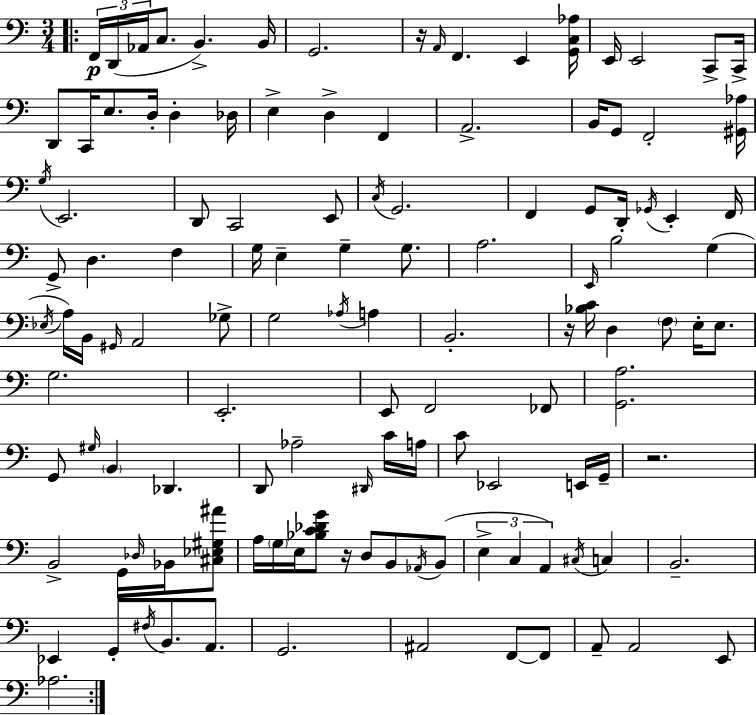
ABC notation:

X:1
T:
M:3/4
L:1/8
K:Am clef=bass
|: (3!p!F,,/2 (D,,/2 _A,,/2 C,3/2 !accent!B,,3) B,,/2 | G,,6 | z/2 {A,,/2} F,,3 E,,2 [G,,C,_A,]/2 | E,,/2 E,,4 !accent!C,, !accent!C,,/2 |
D,, C,,/2 E,3/2 .D,/2 .D,2 _D,/2 | !accent!E,2 !accent!D,2 F,,2 | !accent!A,,6 | B,,/2 G,, .F,,4 [^G,,_A,]/2 |
{/G,/2} E,,6 | D,, C,,4 E,, | {/C,/2} G,,6 | F,,2 G,, .D,,/2 {/_G,,/2} .E,,2 F,,/2 |
!accent!G,, D,3 F,2 | G,/2 !tenuto!E,2 !tenuto!G,2 G,3/2 | A,6 | {E,,/2} B,4 (G,2 |
{/_E,/2} A,/2) B,,/2 {^G,,/2} A,,4 !accent!_G, | G,4 {/_A,/2} =A,2 | .B,,6 | z/2 [_B,C]/2 D,2 F, .E,/2 E,3/2 |
G,6 | .E,,6 | E,, F,,4 _F,, | [G,,A,]6 |
G,, {^G,/2} B,,2 _D,,3 | D,, !tenuto!_A,4 {^D,,/2} C/2 =A,/2 | C _E,,4 =E,,/2 !tenuto!G,,/2 | z6 |
!accent!B,,4 G,,/2 {_D,/2} _B,,/2 [^C,_E,^G,^A] | A,/2 G,/2 E,/2 [_B,C_DG] z/2 =D, =B,, {/_A,,/2} (=B,, | (3!accent!E,2 C,2 A,,2) {/^C,/2} =C,2 | !tenuto!B,,6 |
_E,,2 .G,, {/^F,/2} B,,3/2 A,,3/2 | G,,6 | ^A,,4 F,,- F,, | !tenuto!A,, A,,4 E,, |
_A,6 :|